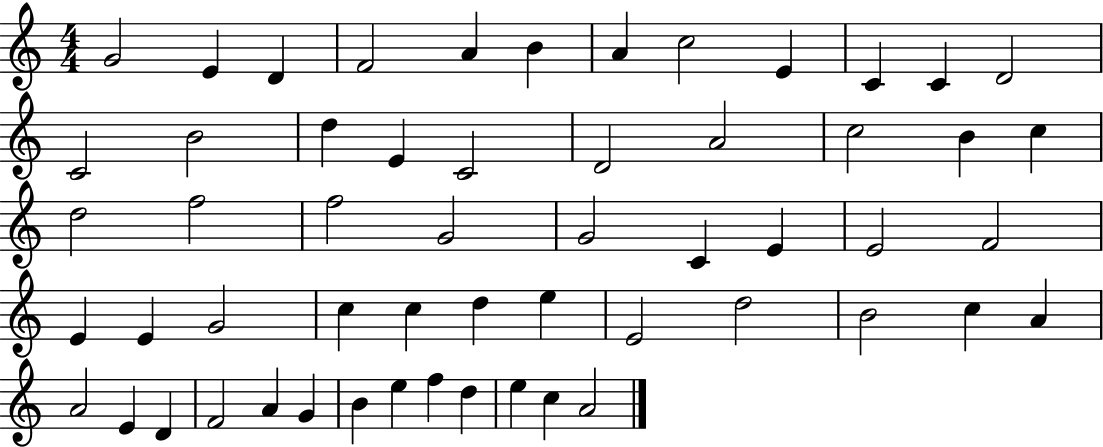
{
  \clef treble
  \numericTimeSignature
  \time 4/4
  \key c \major
  g'2 e'4 d'4 | f'2 a'4 b'4 | a'4 c''2 e'4 | c'4 c'4 d'2 | \break c'2 b'2 | d''4 e'4 c'2 | d'2 a'2 | c''2 b'4 c''4 | \break d''2 f''2 | f''2 g'2 | g'2 c'4 e'4 | e'2 f'2 | \break e'4 e'4 g'2 | c''4 c''4 d''4 e''4 | e'2 d''2 | b'2 c''4 a'4 | \break a'2 e'4 d'4 | f'2 a'4 g'4 | b'4 e''4 f''4 d''4 | e''4 c''4 a'2 | \break \bar "|."
}